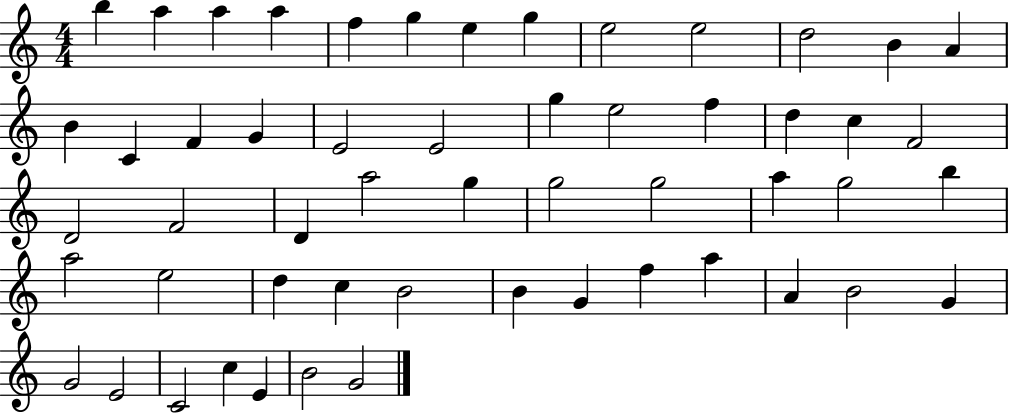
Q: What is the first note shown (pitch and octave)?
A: B5